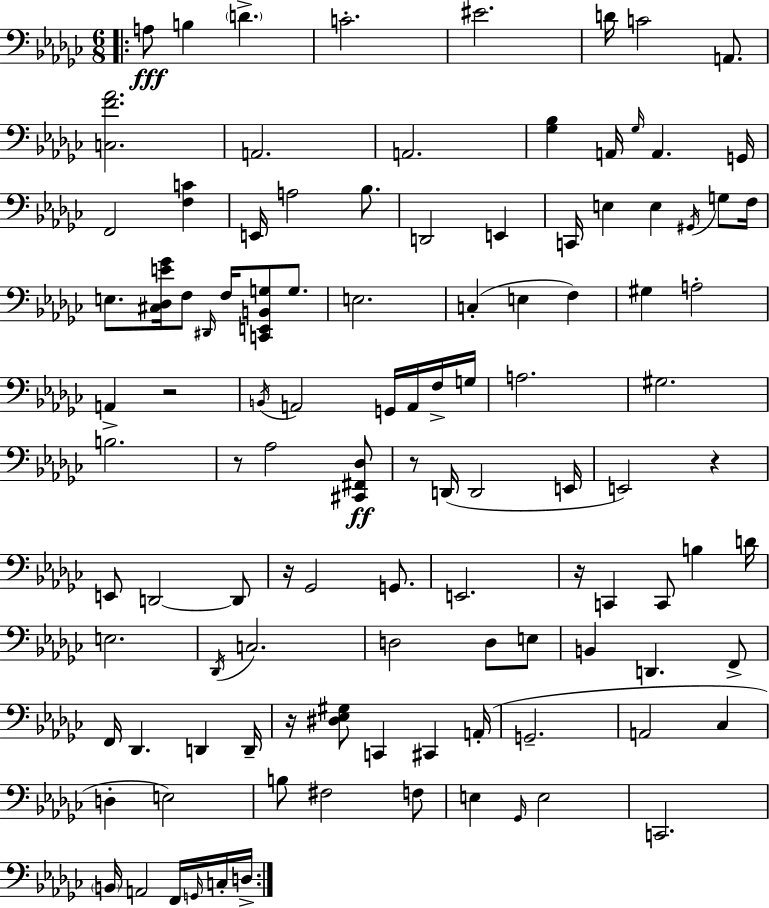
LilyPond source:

{
  \clef bass
  \numericTimeSignature
  \time 6/8
  \key ees \minor
  \repeat volta 2 { \bar ".|:" a8\fff b4 \parenthesize d'4.-> | c'2.-. | eis'2. | d'16 c'2 a,8. | \break <c f' aes'>2. | a,2. | a,2. | <ges bes>4 a,16 \grace { ges16 } a,4. g,16 | \break f,2 <f c'>4 | e,16 a2 bes8. | d,2 e,4 | c,16 e4 e4 \acciaccatura { gis,16 } g8 f16 | \break e8. <cis des e' ges'>16 f8 \grace { dis,16 } f16 <c, e, b, g>8 g8. | e2. | c4-.( e4 f4) | gis4 a2-. | \break a,4-> r2 | \acciaccatura { b,16 } a,2 g,16 a,16 f16-> g16 | a2. | gis2. | \break b2. | r8 aes2 <cis, fis, des>8\ff | r8 d,16( d,2 e,16 | e,2) r4 | \break e,8 d,2~ d,8 | r16 ges,2 g,8. | e,2. | r16 c,4 c,8 b4 d'16 | \break e2. | \acciaccatura { des,16 } c2. | d2 d8 e8 | b,4 d,4. f,8-> | \break f,16 des,4. d,4 d,16-- | r16 <dis ees gis>8 c,4 cis,4 a,16-.( | g,2.-- | a,2 ces4 | \break d4-. e2) | b8 fis2 f8 | e4 \grace { ges,16 } e2 | c,2. | \break \parenthesize b,16 a,2 f,16 \grace { g,16 } c16-. d16-> | }
}